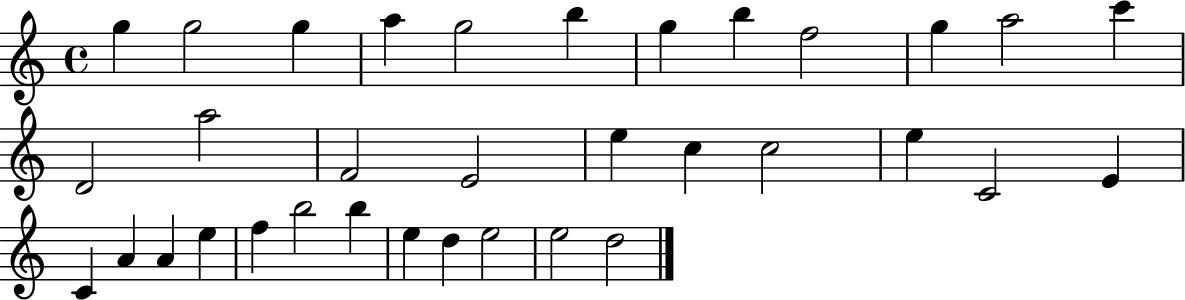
X:1
T:
M:C
L:1/8
K:C
g2 g4 g2 | a2 g4 b2 | g2 b2 f4 | g2 a4 c'2 |
D4 a4 | F4 E4 | e2 c2 c4 | e2 C4 E2 |
C2 A2 A2 e2 | f2 b4 b2 | e2 d2 e4 | e4 d4 |]